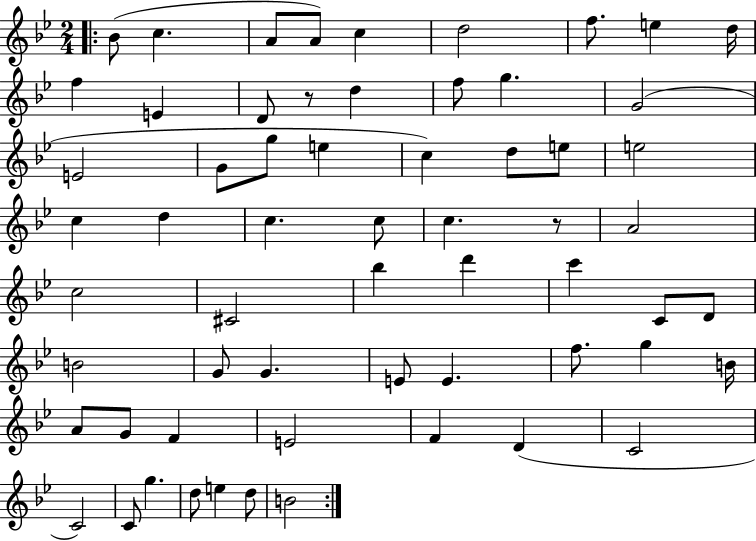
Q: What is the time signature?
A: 2/4